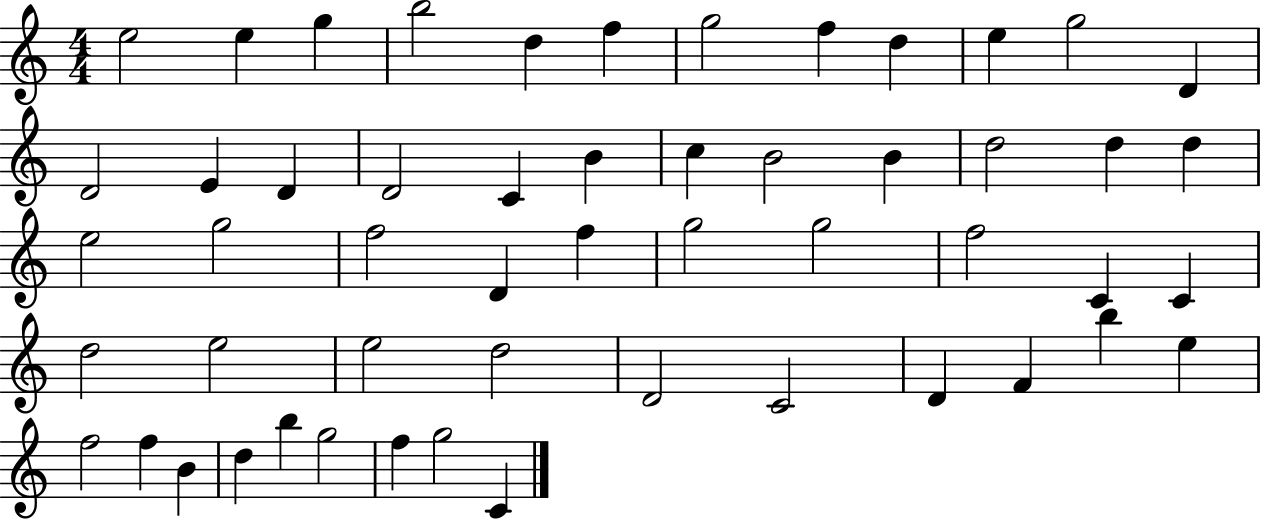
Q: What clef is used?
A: treble